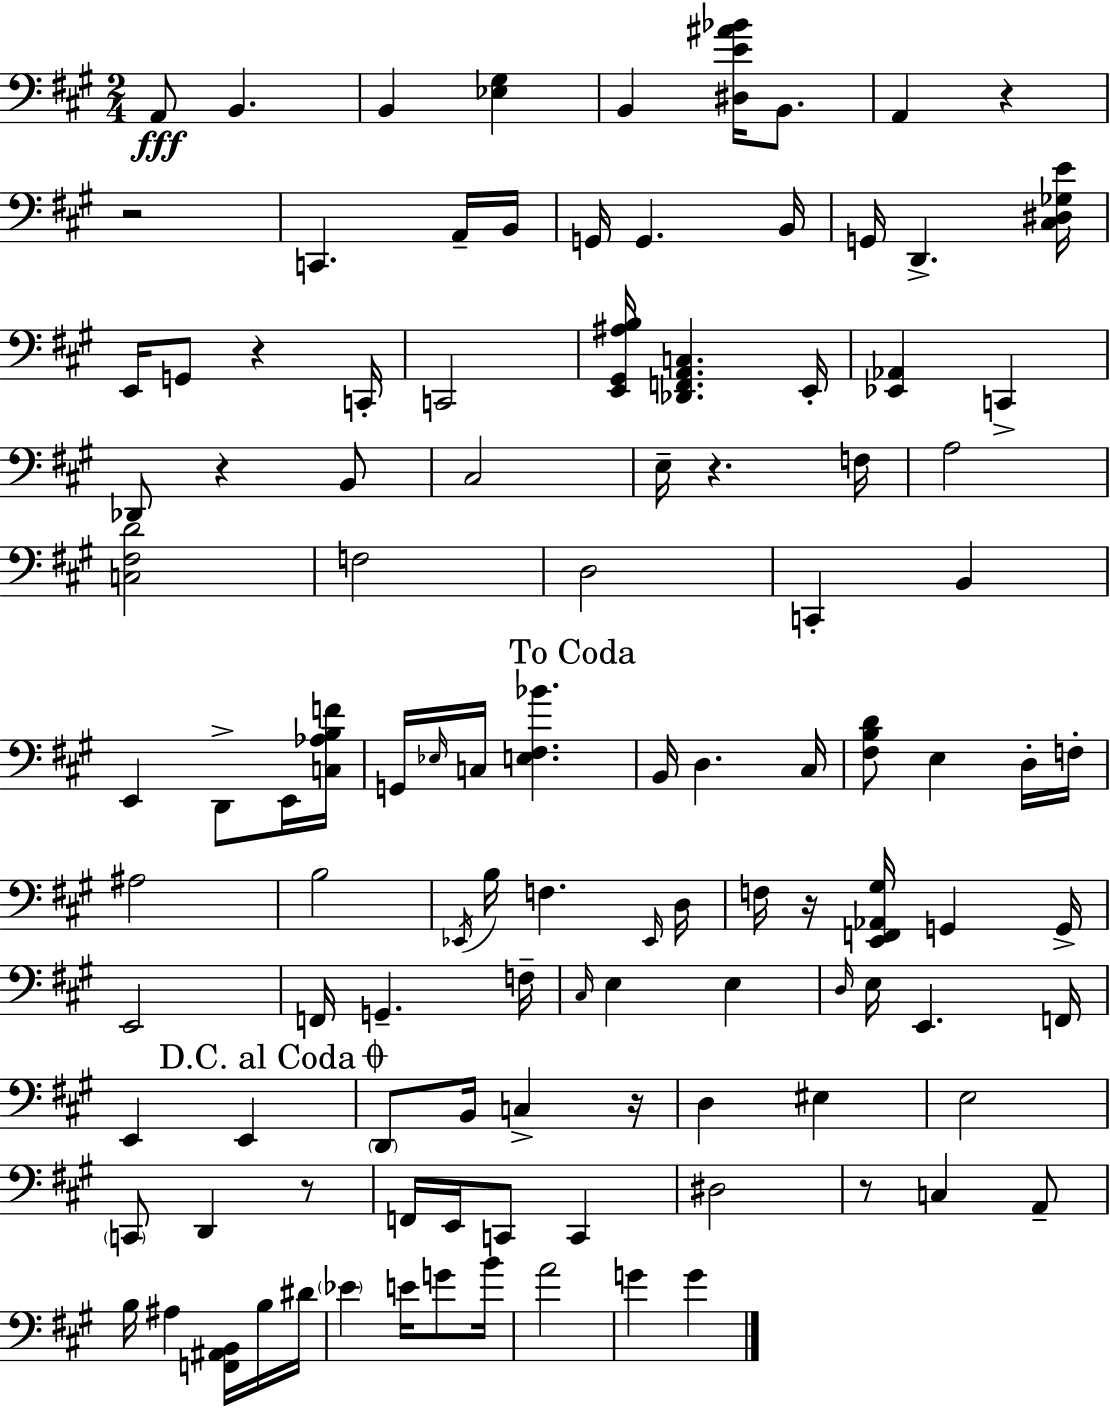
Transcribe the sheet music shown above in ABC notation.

X:1
T:
M:2/4
L:1/8
K:A clef=bass
!fff!A,, B,,3 | B,,2 [_E,G,]2 | B,,2 [^D,E^A_B]/2 =B,,3/2 | A,,2 z2 |
z4 | =C,,3 !tenuto!A,,/2 B,,/2 | =G,,/2 =G,,3 B,,/2 | =G,,/2 !accent!D,,3 [C,^D,_G,E]/2 |
E,,/2 =G,, z2 .=C,,/2 | =C,,4 | [E,,G,,^A,B,]/2 [_D,,=F,,=A,,=C,]3 .E,,/2 | [_E,,_A,,]2 !accent!=C,,2 |
_D,, z2 B,, | C,4 | !tenuto!E,/2 z3 =F,/2 | A,4 |
[=C,F,D]4 | =F,4 | D,4 | .=C,,2 B,,2 |
E,,2 !accent!D,, E,,/2 [=C,_A,B,=F]/2 | =G,,/2 {_E,/2} =C,/2 [=E,F,_B]3 "^To Coda"| B,,/2 D,3 C,/2 | [F,B,D] E,2 .D,/2 .=F,/2 |
^A,4 | B,4 | {/_E,,/2} B,/2 =F,3 {_E,,/2} D,/2 | =F,/2 z/2 [E,,=F,,_A,,G,]/2 =G,,2 !accent!=G,,/2 |
E,,4 | =F,,/2 !tenuto!=G,,3 !tenuto!=F,/2 | {C,/2} E,2 E,2 | {D,/2} E,/2 E,,3 =F,,/2 |
E,,2 E,,2 "^D.C. al Coda"| !coda!D,, B,,/2 !accent!=C,2 z/2 | D,2 ^E,2 | E,4 |
=C,, D,,2 z | =F,,/2 E,,/2 =C,, =C,,2 | ^D,4 | z =C,2 !tenuto!A,, |
B,/2 ^A,2 [=F,,^A,,B,,]/2 B,/2 ^D/2 | _E2 =E/2 =G B/2 | A4 | =G2 =G2 |]